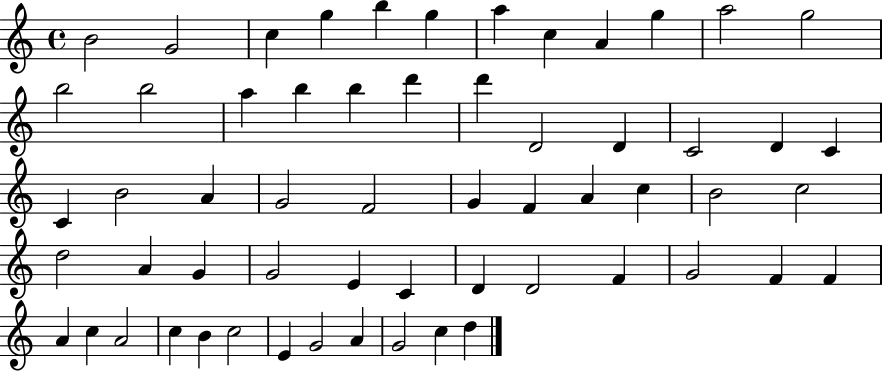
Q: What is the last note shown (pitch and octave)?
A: D5